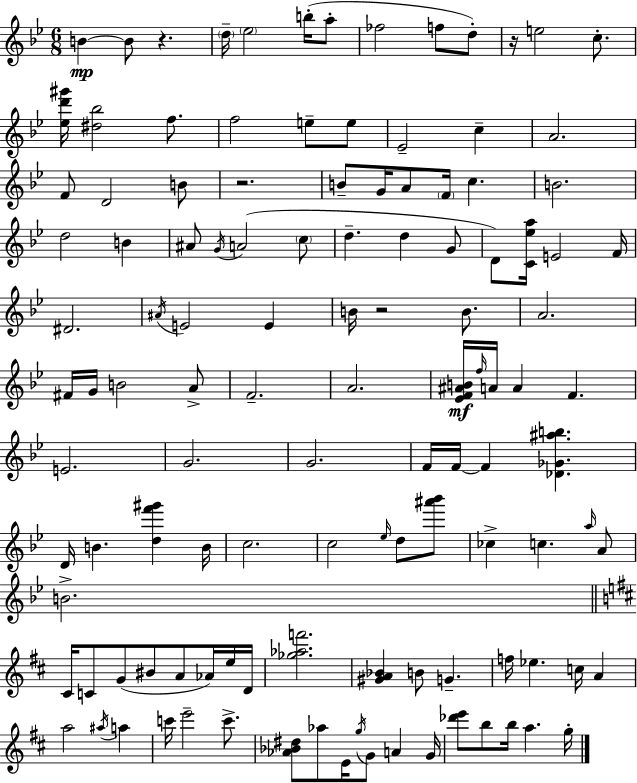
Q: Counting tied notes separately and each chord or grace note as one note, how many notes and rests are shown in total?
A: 119